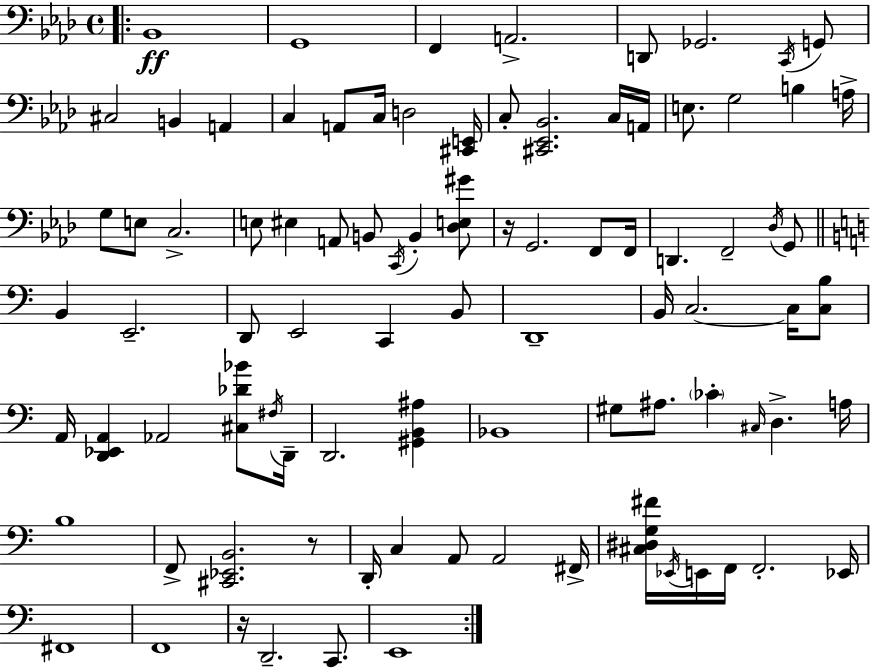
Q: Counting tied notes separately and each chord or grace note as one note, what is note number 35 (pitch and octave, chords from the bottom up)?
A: G2